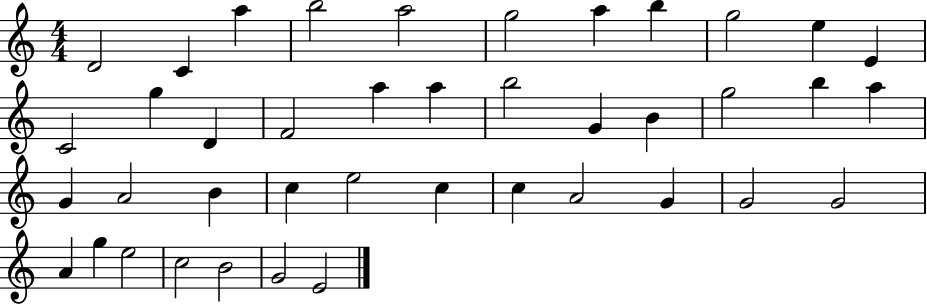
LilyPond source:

{
  \clef treble
  \numericTimeSignature
  \time 4/4
  \key c \major
  d'2 c'4 a''4 | b''2 a''2 | g''2 a''4 b''4 | g''2 e''4 e'4 | \break c'2 g''4 d'4 | f'2 a''4 a''4 | b''2 g'4 b'4 | g''2 b''4 a''4 | \break g'4 a'2 b'4 | c''4 e''2 c''4 | c''4 a'2 g'4 | g'2 g'2 | \break a'4 g''4 e''2 | c''2 b'2 | g'2 e'2 | \bar "|."
}